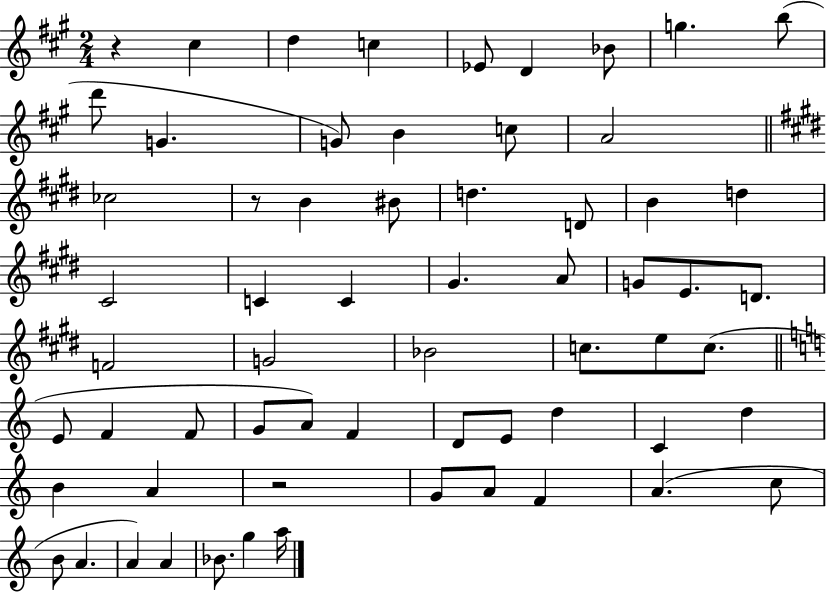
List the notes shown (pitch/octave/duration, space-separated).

R/q C#5/q D5/q C5/q Eb4/e D4/q Bb4/e G5/q. B5/e D6/e G4/q. G4/e B4/q C5/e A4/h Cb5/h R/e B4/q B#4/e D5/q. D4/e B4/q D5/q C#4/h C4/q C4/q G#4/q. A4/e G4/e E4/e. D4/e. F4/h G4/h Bb4/h C5/e. E5/e C5/e. E4/e F4/q F4/e G4/e A4/e F4/q D4/e E4/e D5/q C4/q D5/q B4/q A4/q R/h G4/e A4/e F4/q A4/q. C5/e B4/e A4/q. A4/q A4/q Bb4/e. G5/q A5/s